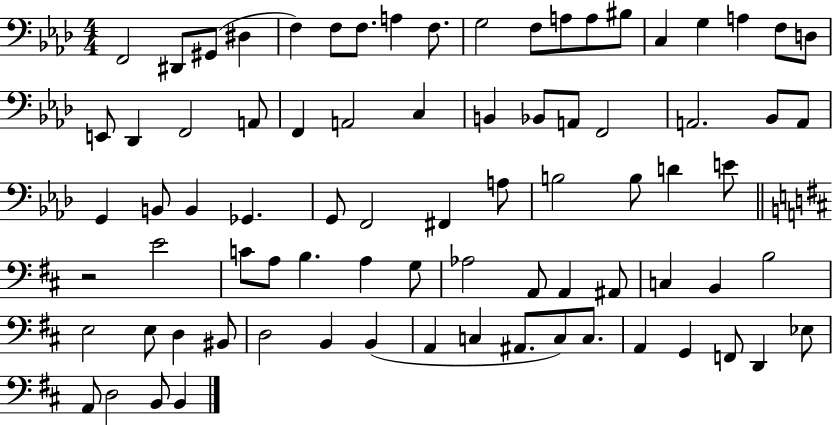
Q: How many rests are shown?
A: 1